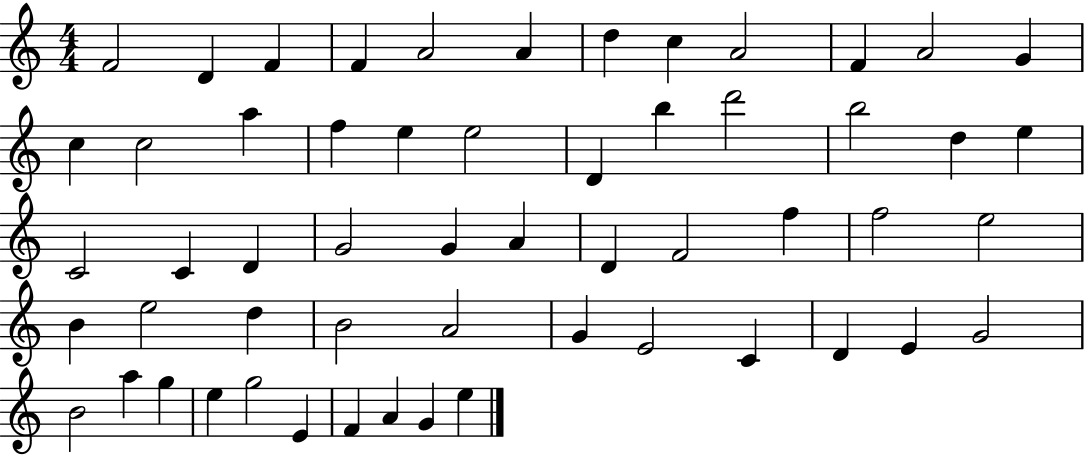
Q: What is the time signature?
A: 4/4